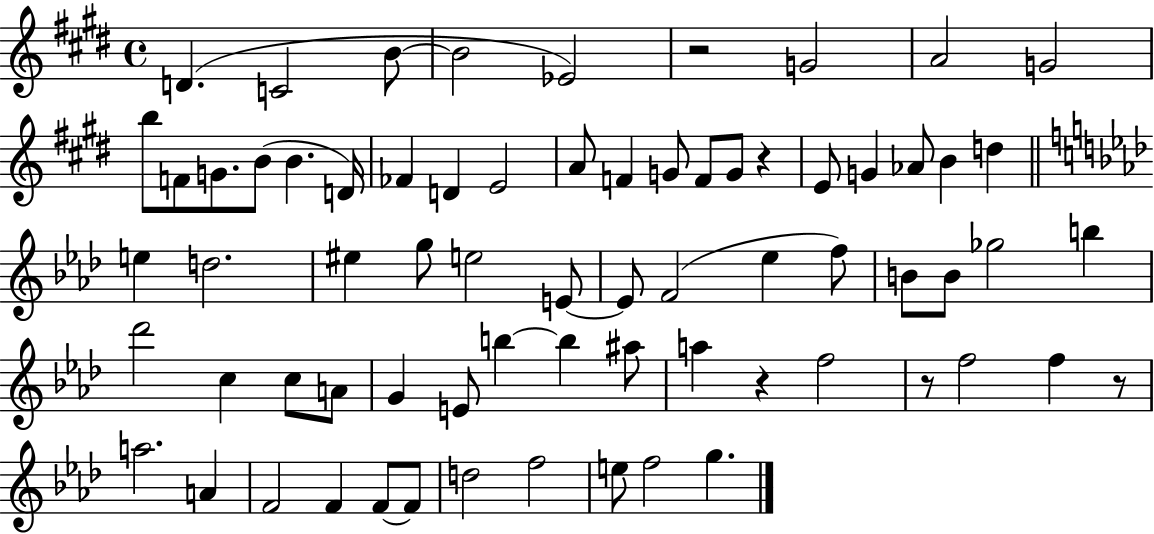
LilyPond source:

{
  \clef treble
  \time 4/4
  \defaultTimeSignature
  \key e \major
  d'4.( c'2 b'8~ | b'2 ees'2) | r2 g'2 | a'2 g'2 | \break b''8 f'8 g'8. b'8( b'4. d'16) | fes'4 d'4 e'2 | a'8 f'4 g'8 f'8 g'8 r4 | e'8 g'4 aes'8 b'4 d''4 | \break \bar "||" \break \key aes \major e''4 d''2. | eis''4 g''8 e''2 e'8~ | e'8 f'2( ees''4 f''8) | b'8 b'8 ges''2 b''4 | \break des'''2 c''4 c''8 a'8 | g'4 e'8 b''4~ b''4 ais''8 | a''4 r4 f''2 | r8 f''2 f''4 r8 | \break a''2. a'4 | f'2 f'4 f'8~ f'8 | d''2 f''2 | e''8 f''2 g''4. | \break \bar "|."
}